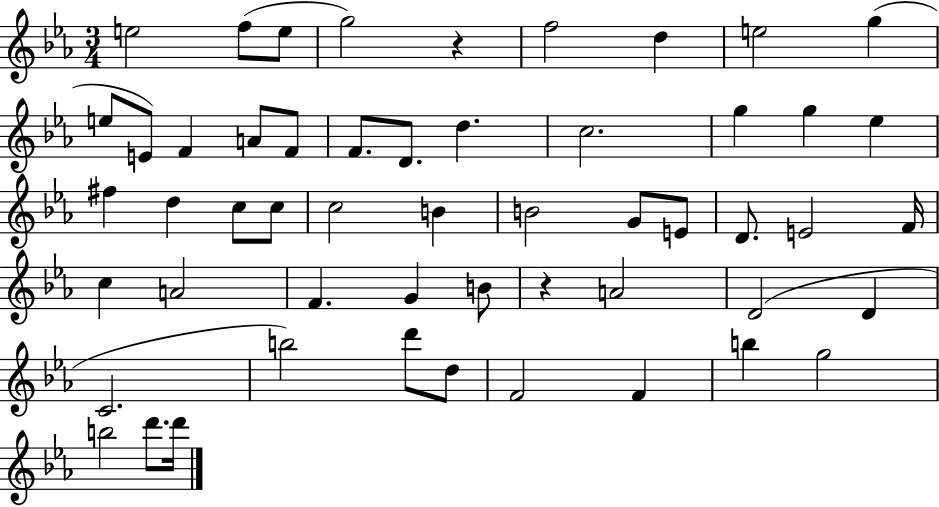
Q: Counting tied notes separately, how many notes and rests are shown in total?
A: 53